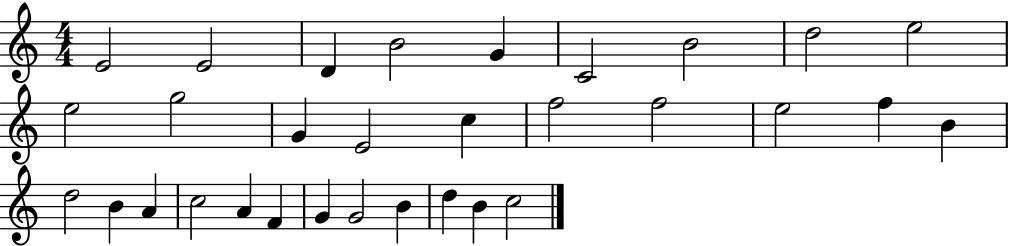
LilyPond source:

{
  \clef treble
  \numericTimeSignature
  \time 4/4
  \key c \major
  e'2 e'2 | d'4 b'2 g'4 | c'2 b'2 | d''2 e''2 | \break e''2 g''2 | g'4 e'2 c''4 | f''2 f''2 | e''2 f''4 b'4 | \break d''2 b'4 a'4 | c''2 a'4 f'4 | g'4 g'2 b'4 | d''4 b'4 c''2 | \break \bar "|."
}